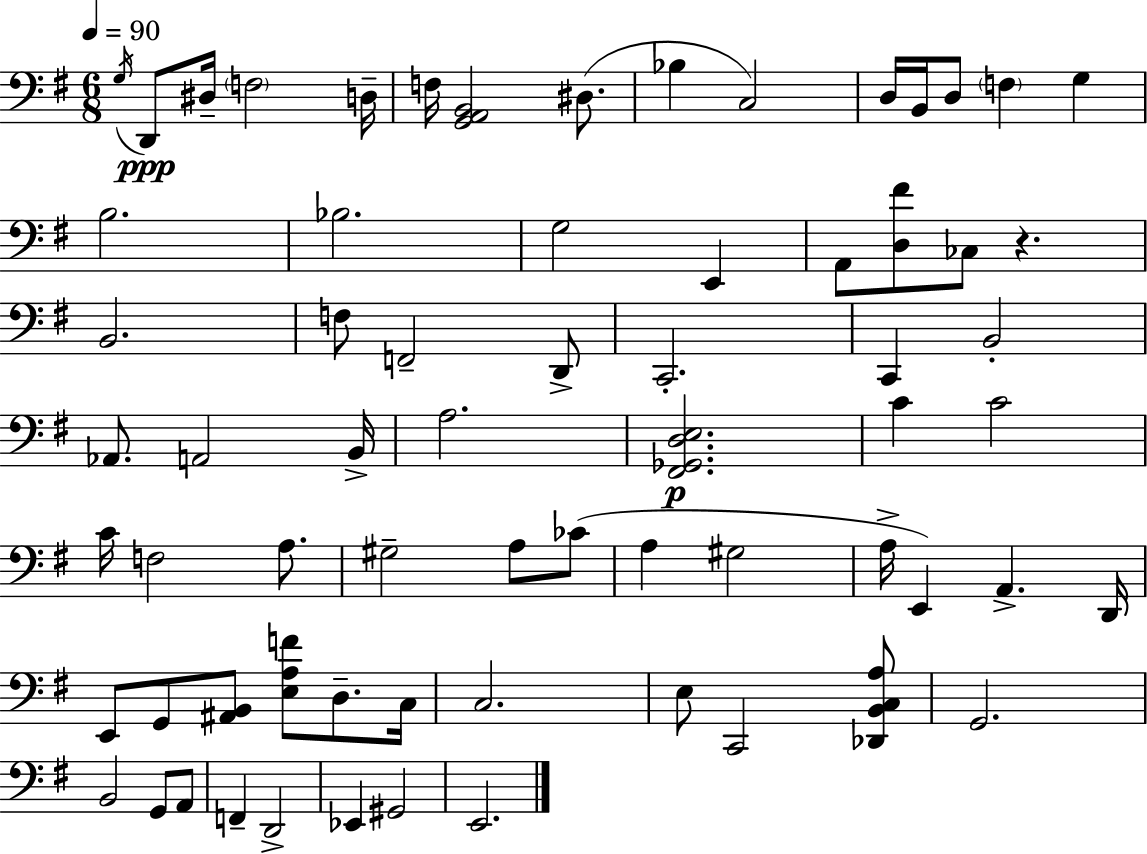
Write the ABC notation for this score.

X:1
T:
M:6/8
L:1/8
Q:1/4=90
K:G clef=bass
{/G,/2} !ppp!D,, !tenuto!^D,/2 =F,4 !tenuto!=D,/2 | =F,/2 [G,,A,,B,,]4 (^D,3/2 | _B,2 C,4) | D,/2 B,,/2 D, =F,2 G,2 |
B,6 | _B,6 | G,4 E,,2 | A,, [D,F] _C, z3 |
B,,6 | =F, !tenuto!=F,,4 !accent!D,, | .C,,6 | C,,2 .B,,4 |
_A,,3/2 =A,,4 !accent!B,,/2 | A,6 | !p![F,,_G,,D,E,]6 | C2 C4 |
C/2 =F,4 A,3/2 | !tenuto!^G,4 A, (_C | A,2 ^G,4 | !accent!A,/2 E,,2) !accent!A,,3 D,,/2 |
E,, G,, [^A,,B,,] [E,=A,=F] !tenuto!D,3/2 C,/2 | C,6 | E, C,,4 [_D,,B,,C,A,] | G,,6 |
B,,4 G,, A,, | !tenuto!=F,,2 !accent!D,,4 | _E,,2 ^G,,4 | E,,6 |]